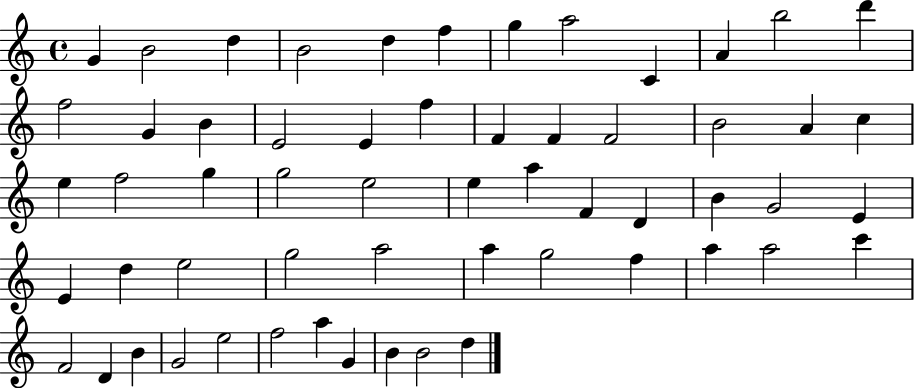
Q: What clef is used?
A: treble